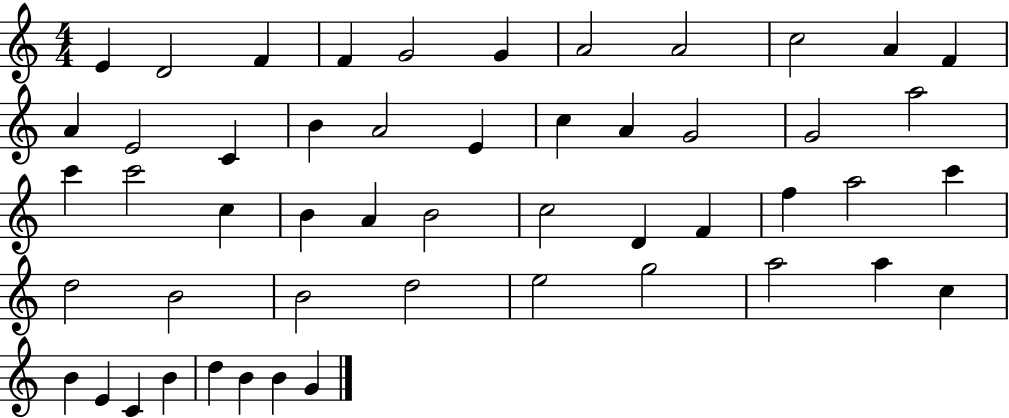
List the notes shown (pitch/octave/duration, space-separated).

E4/q D4/h F4/q F4/q G4/h G4/q A4/h A4/h C5/h A4/q F4/q A4/q E4/h C4/q B4/q A4/h E4/q C5/q A4/q G4/h G4/h A5/h C6/q C6/h C5/q B4/q A4/q B4/h C5/h D4/q F4/q F5/q A5/h C6/q D5/h B4/h B4/h D5/h E5/h G5/h A5/h A5/q C5/q B4/q E4/q C4/q B4/q D5/q B4/q B4/q G4/q